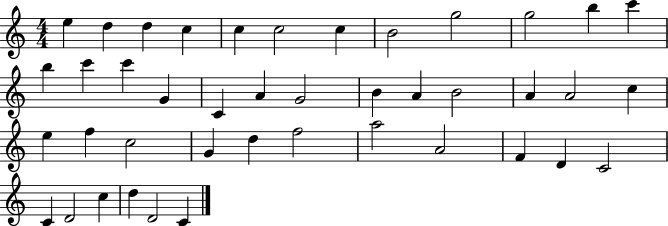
{
  \clef treble
  \numericTimeSignature
  \time 4/4
  \key c \major
  e''4 d''4 d''4 c''4 | c''4 c''2 c''4 | b'2 g''2 | g''2 b''4 c'''4 | \break b''4 c'''4 c'''4 g'4 | c'4 a'4 g'2 | b'4 a'4 b'2 | a'4 a'2 c''4 | \break e''4 f''4 c''2 | g'4 d''4 f''2 | a''2 a'2 | f'4 d'4 c'2 | \break c'4 d'2 c''4 | d''4 d'2 c'4 | \bar "|."
}